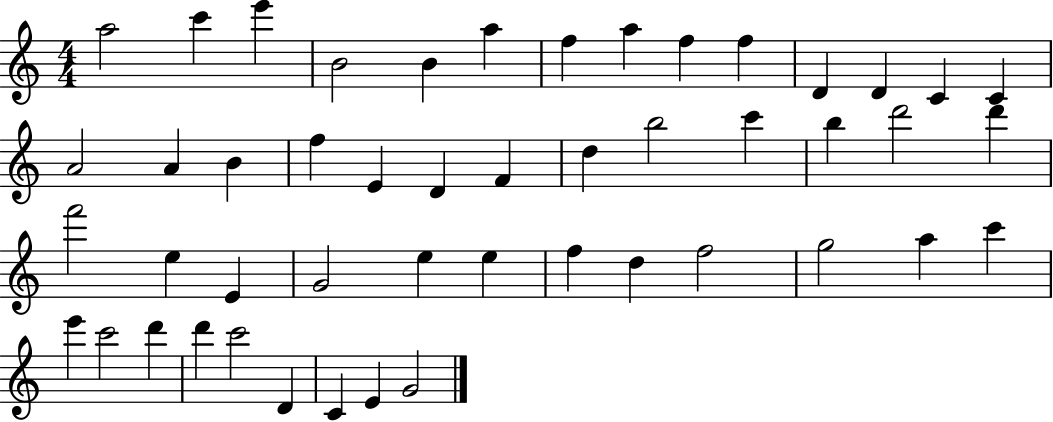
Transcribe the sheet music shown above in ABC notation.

X:1
T:
M:4/4
L:1/8
K:C
a4 c'2 e'2 | B4 B2 a2 | f2 a2 f2 f2 | D2 D2 C2 C2 |
A4 A2 B2 | f2 E2 D2 F2 | d2 b4 c'2 | b2 d'4 d'2 |
f'4 e2 E2 | G4 e2 e2 | f2 d2 f4 | g4 a2 c'2 |
e'2 c'4 d'2 | d'2 c'4 D2 | C2 E2 G4 |]